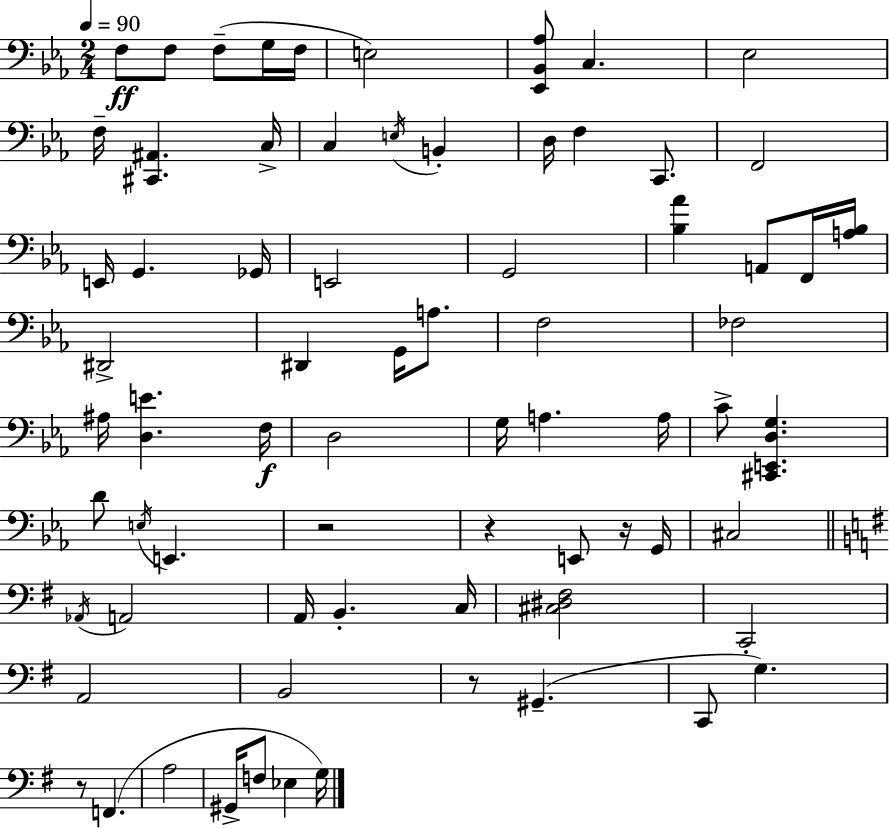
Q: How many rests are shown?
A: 5